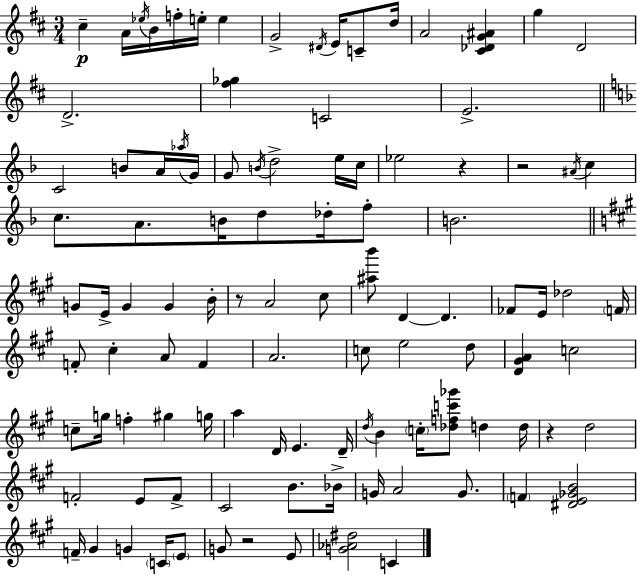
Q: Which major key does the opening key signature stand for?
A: D major